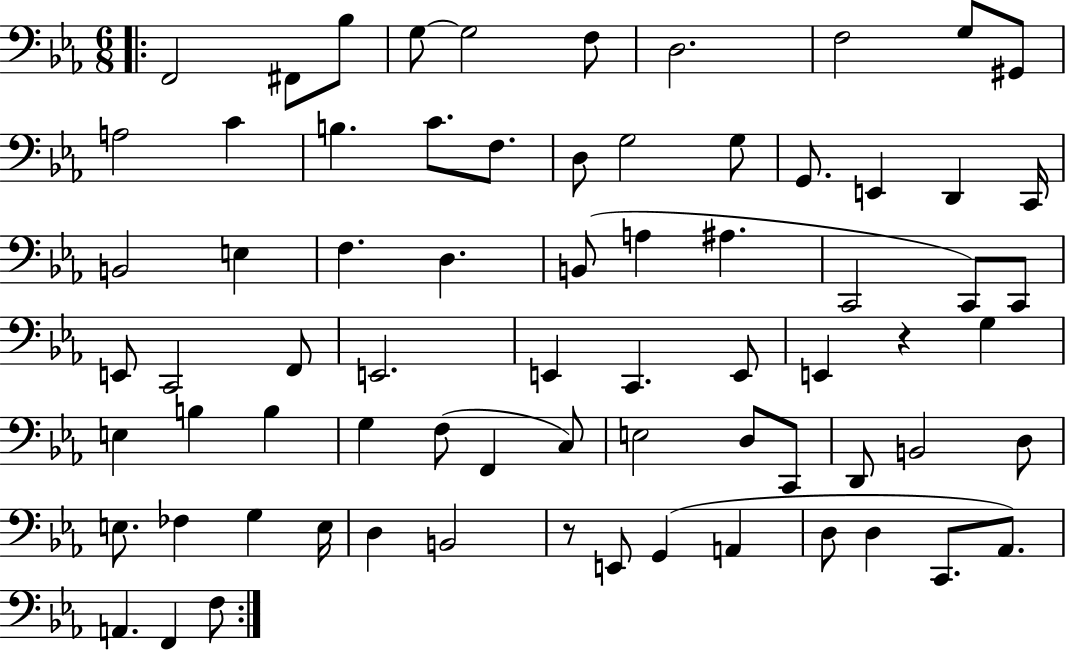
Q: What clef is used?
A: bass